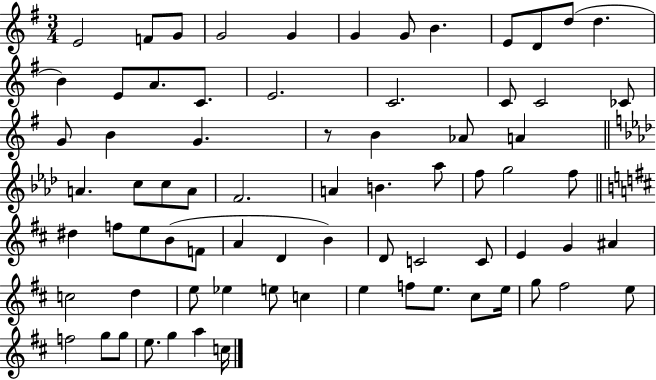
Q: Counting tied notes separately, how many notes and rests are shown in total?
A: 74